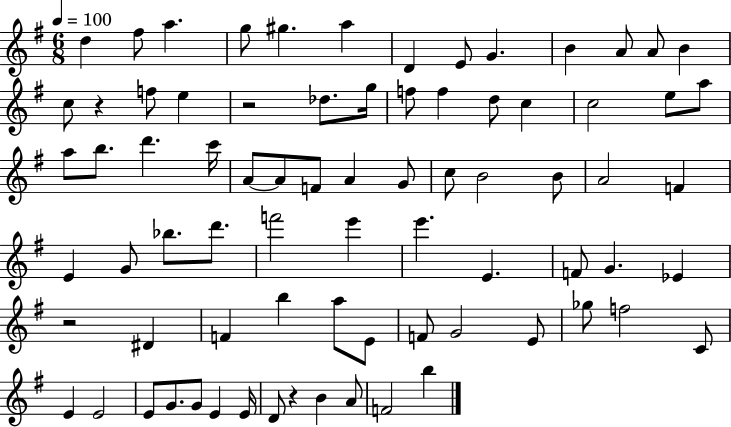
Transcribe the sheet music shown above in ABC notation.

X:1
T:
M:6/8
L:1/8
Q:1/4=100
K:G
d2 f a3 | g ^g3 a2 | D2 E G3 | B2 A A B2 |
c z2 =f e2 | z4 _d3/2 g/2 | =f =f2 d c2 | c4 e a |
a b3/2 d'3 c'/2 | A- A =F A2 G | c B4 B | A4 =F2 |
E2 G _b3/2 d'3/2 | =f'4 e'2 | e'3 E3 | =F G3 _E2 |
z4 ^D2 | =F2 b2 a E | =F G4 E | _g =f4 C |
E2 E4 | E G3/2 G E2 E/2 | D z2 B2 A | =F4 b2 |]